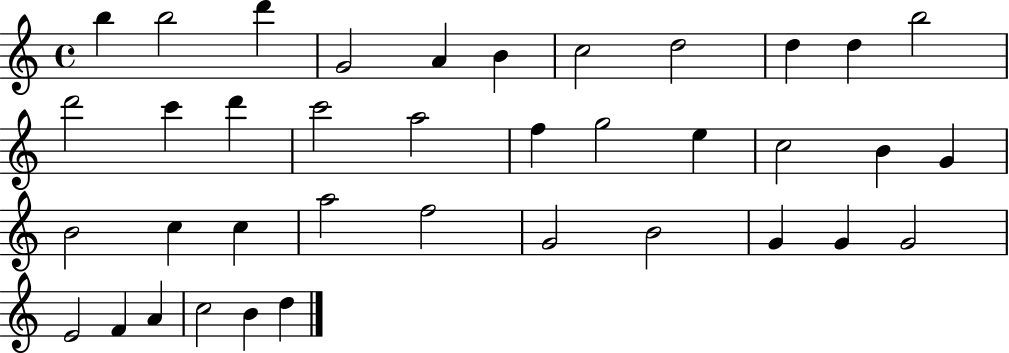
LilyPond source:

{
  \clef treble
  \time 4/4
  \defaultTimeSignature
  \key c \major
  b''4 b''2 d'''4 | g'2 a'4 b'4 | c''2 d''2 | d''4 d''4 b''2 | \break d'''2 c'''4 d'''4 | c'''2 a''2 | f''4 g''2 e''4 | c''2 b'4 g'4 | \break b'2 c''4 c''4 | a''2 f''2 | g'2 b'2 | g'4 g'4 g'2 | \break e'2 f'4 a'4 | c''2 b'4 d''4 | \bar "|."
}